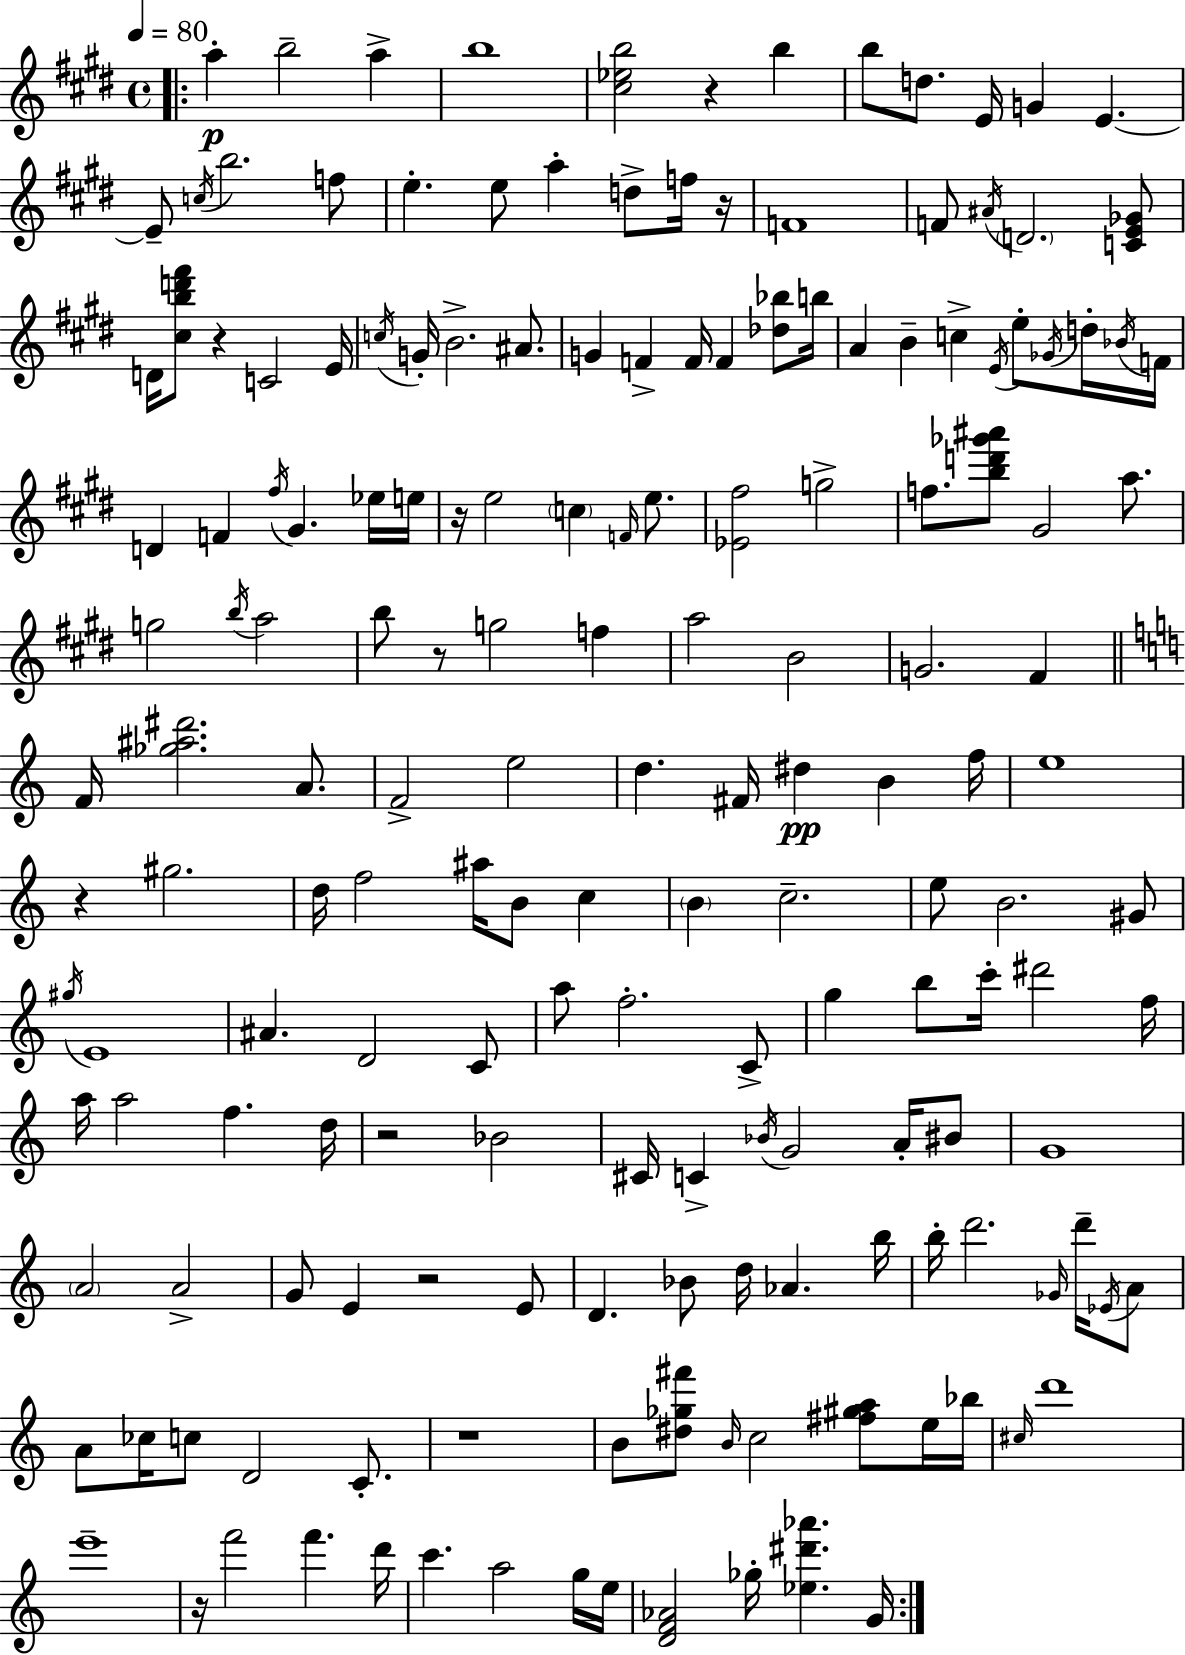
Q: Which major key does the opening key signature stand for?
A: E major